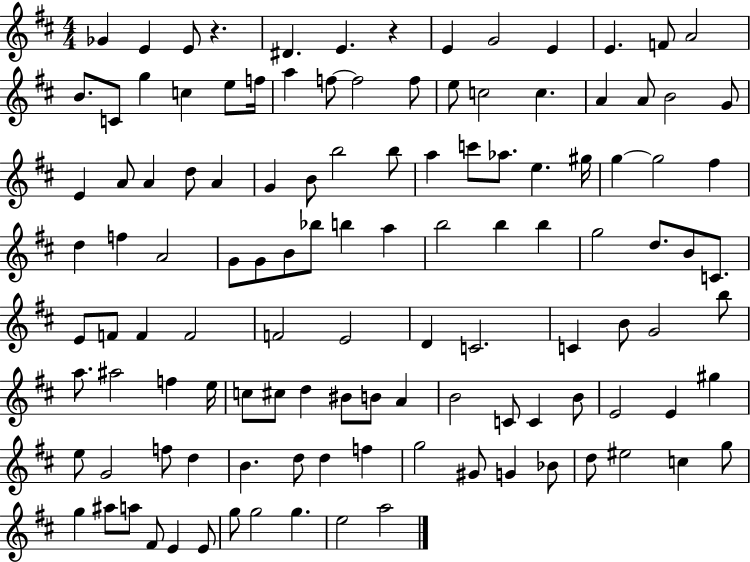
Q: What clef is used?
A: treble